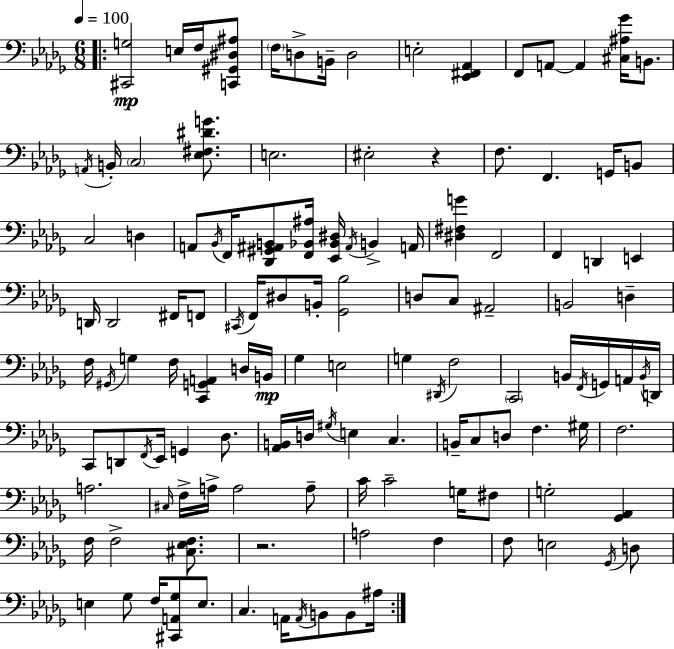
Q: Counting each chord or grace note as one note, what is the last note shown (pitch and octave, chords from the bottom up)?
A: A#3